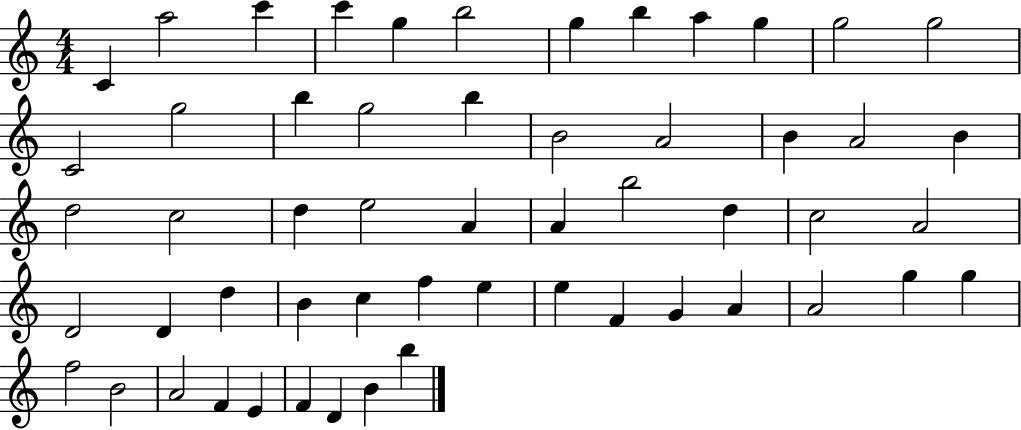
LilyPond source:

{
  \clef treble
  \numericTimeSignature
  \time 4/4
  \key c \major
  c'4 a''2 c'''4 | c'''4 g''4 b''2 | g''4 b''4 a''4 g''4 | g''2 g''2 | \break c'2 g''2 | b''4 g''2 b''4 | b'2 a'2 | b'4 a'2 b'4 | \break d''2 c''2 | d''4 e''2 a'4 | a'4 b''2 d''4 | c''2 a'2 | \break d'2 d'4 d''4 | b'4 c''4 f''4 e''4 | e''4 f'4 g'4 a'4 | a'2 g''4 g''4 | \break f''2 b'2 | a'2 f'4 e'4 | f'4 d'4 b'4 b''4 | \bar "|."
}